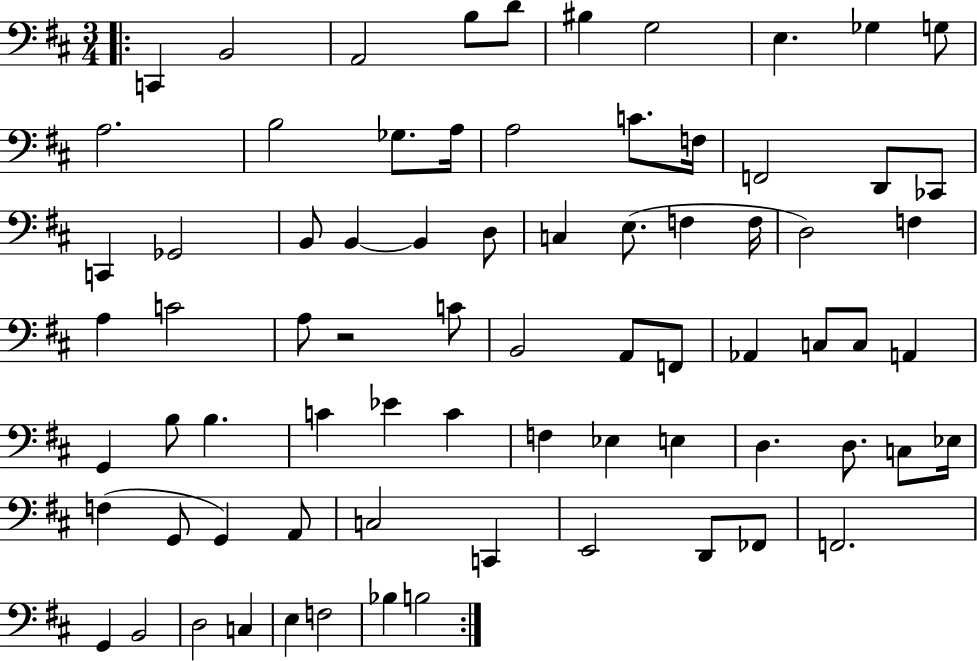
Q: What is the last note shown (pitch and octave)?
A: B3